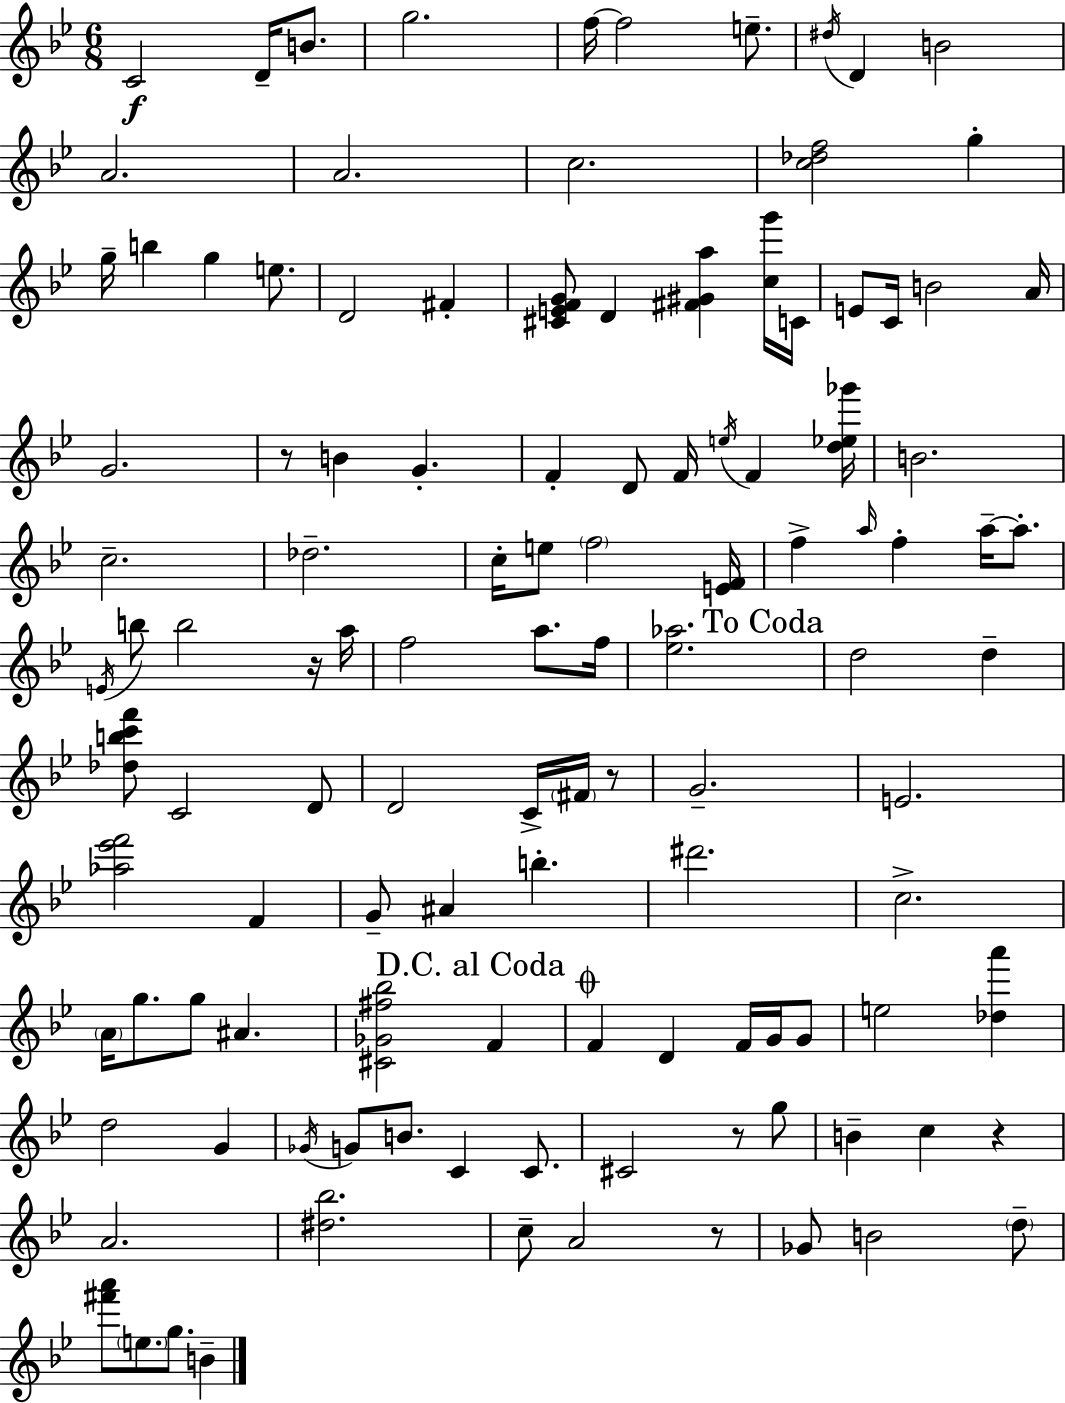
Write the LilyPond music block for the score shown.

{
  \clef treble
  \numericTimeSignature
  \time 6/8
  \key bes \major
  c'2\f d'16-- b'8. | g''2. | f''16~ f''2 e''8.-- | \acciaccatura { dis''16 } d'4 b'2 | \break a'2. | a'2. | c''2. | <c'' des'' f''>2 g''4-. | \break g''16-- b''4 g''4 e''8. | d'2 fis'4-. | <cis' e' f' g'>8 d'4 <fis' gis' a''>4 <c'' g'''>16 c'16 | e'8 c'16 b'2 a'16 | \break g'2. | r8 b'4 g'4.-. | f'4-. d'8 f'16 \acciaccatura { e''16 } f'4 <d'' ees'' ges'''>16 | b'2. | \break c''2.-- | des''2.-- | c''16-. e''8 \parenthesize f''2 <e' f'>16 | f''4-> \grace { a''16 } f''4-. a''16--~ a''8.-. | \break \acciaccatura { e'16 } b''8 b''2 r16 a''16 | f''2 a''8. f''16 | <ees'' aes''>2. | \once \override Score.RehearsalMark.break-visibility = #begin-of-line-invisible \once \override Score.RehearsalMark.self-alignment-X = #RIGHT \mark "To Coda" d''2 d''4-- | \break <des'' b'' c''' f'''>8 c'2 d'8 | d'2 c'16-> \parenthesize fis'16 r8 | g'2.-- | e'2. | \break <aes'' ees''' f'''>2 f'4 | g'8-- ais'4 b''4.-. | dis'''2. | c''2.-> | \break \parenthesize a'16 g''8. g''8 ais'4. | <cis' ges' fis'' bes''>2 f'4 | \once \override Score.RehearsalMark.break-visibility = #begin-of-line-invisible \once \override Score.RehearsalMark.self-alignment-X = #RIGHT \mark "D.C. al Coda" <>^\markup { \musicglyph "scripts.coda" } f'4 d'4 f'16 g'16 g'8 | e''2 <des'' a'''>4 | \break d''2 g'4 | \acciaccatura { ges'16 } g'8 b'8. c'4 c'8. | cis'2 r8 g''8 | b'4-- c''4 r4 | \break a'2. | <dis'' bes''>2. | c''8-- a'2 r8 | ges'8 b'2 \parenthesize d''8-- | \break <fis''' a'''>8 \parenthesize e''8. g''8. b'4-- | \bar "|."
}